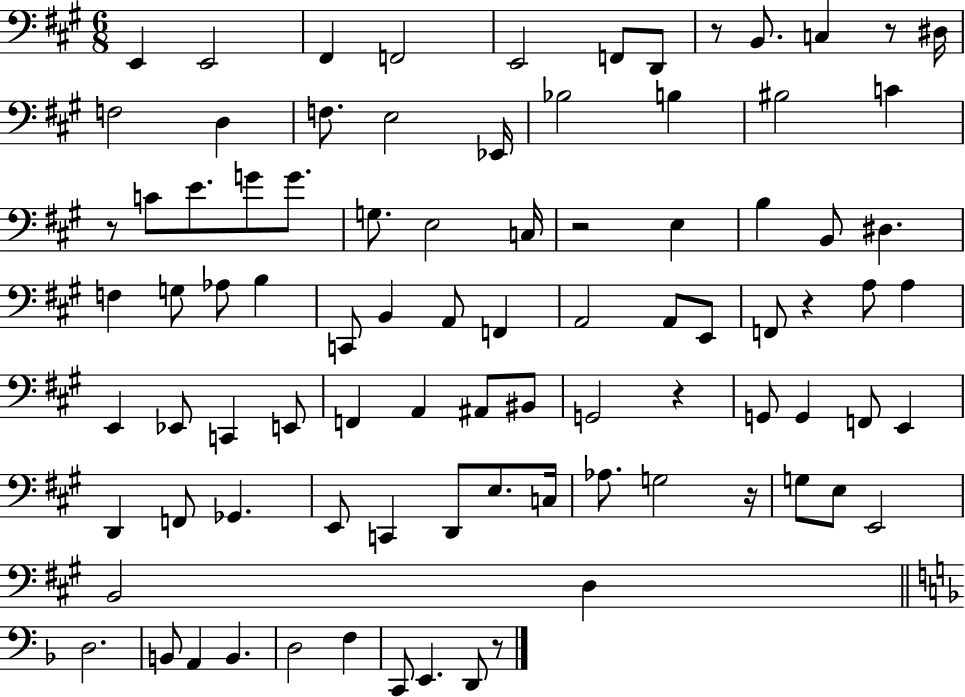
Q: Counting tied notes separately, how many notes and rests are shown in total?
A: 89